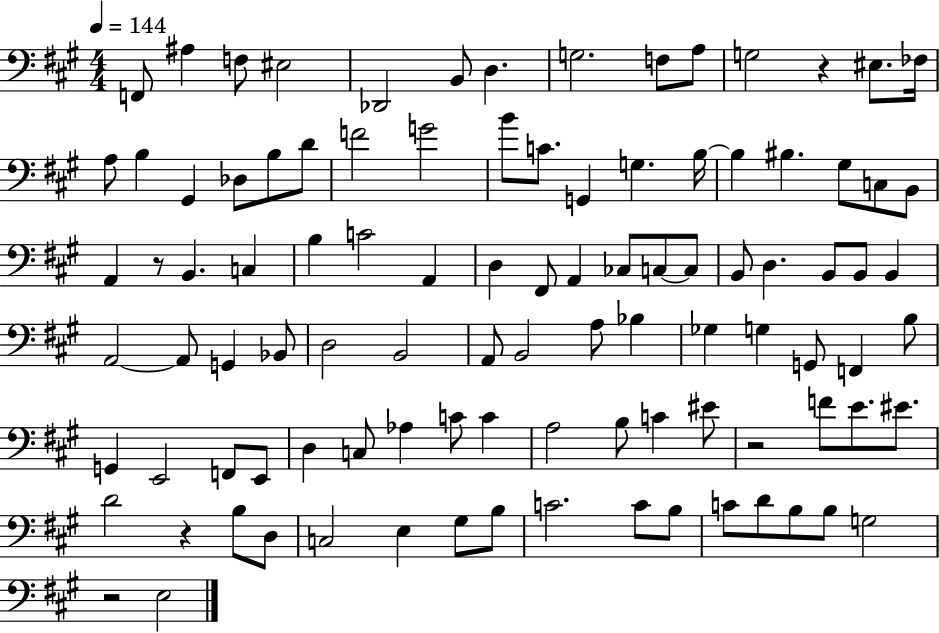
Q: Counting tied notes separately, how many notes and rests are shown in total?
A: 100